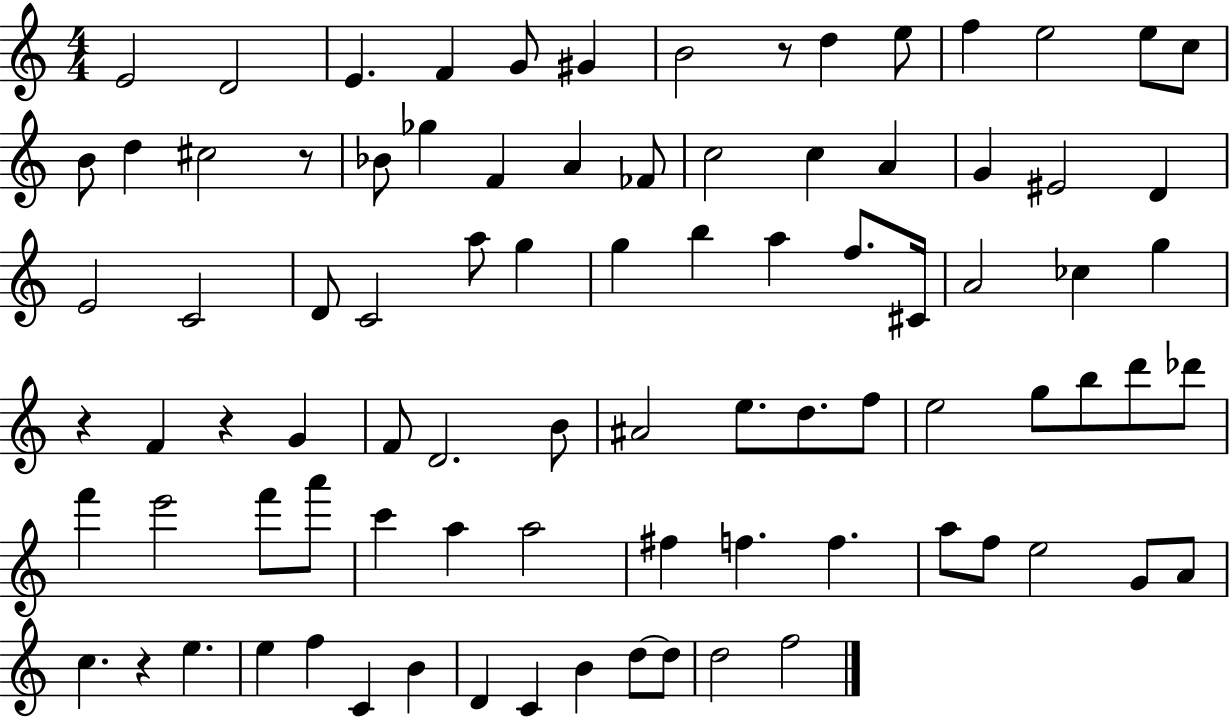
E4/h D4/h E4/q. F4/q G4/e G#4/q B4/h R/e D5/q E5/e F5/q E5/h E5/e C5/e B4/e D5/q C#5/h R/e Bb4/e Gb5/q F4/q A4/q Fb4/e C5/h C5/q A4/q G4/q E#4/h D4/q E4/h C4/h D4/e C4/h A5/e G5/q G5/q B5/q A5/q F5/e. C#4/s A4/h Cb5/q G5/q R/q F4/q R/q G4/q F4/e D4/h. B4/e A#4/h E5/e. D5/e. F5/e E5/h G5/e B5/e D6/e Db6/e F6/q E6/h F6/e A6/e C6/q A5/q A5/h F#5/q F5/q. F5/q. A5/e F5/e E5/h G4/e A4/e C5/q. R/q E5/q. E5/q F5/q C4/q B4/q D4/q C4/q B4/q D5/e D5/e D5/h F5/h